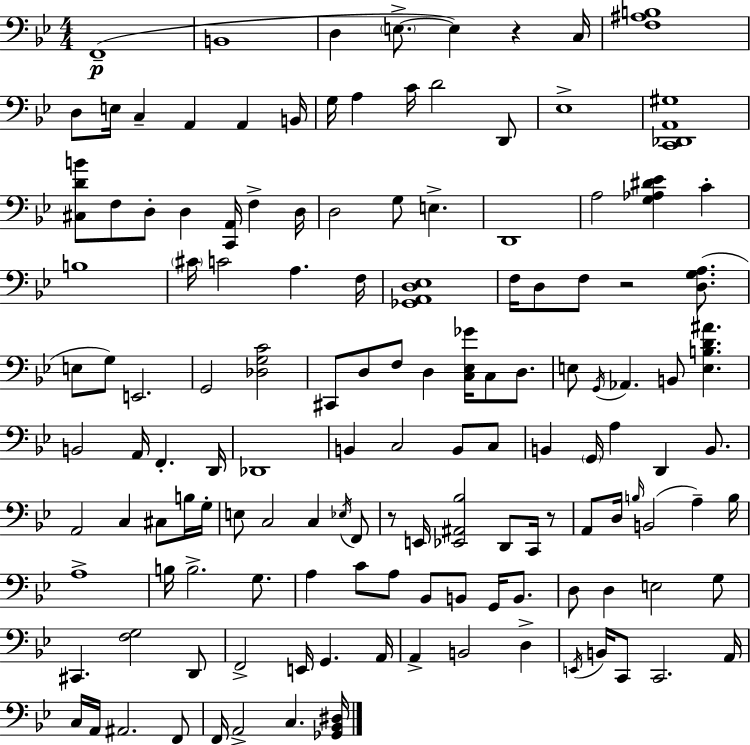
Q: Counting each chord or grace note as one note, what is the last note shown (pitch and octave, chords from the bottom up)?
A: [Gb2,Bb2,D#3]